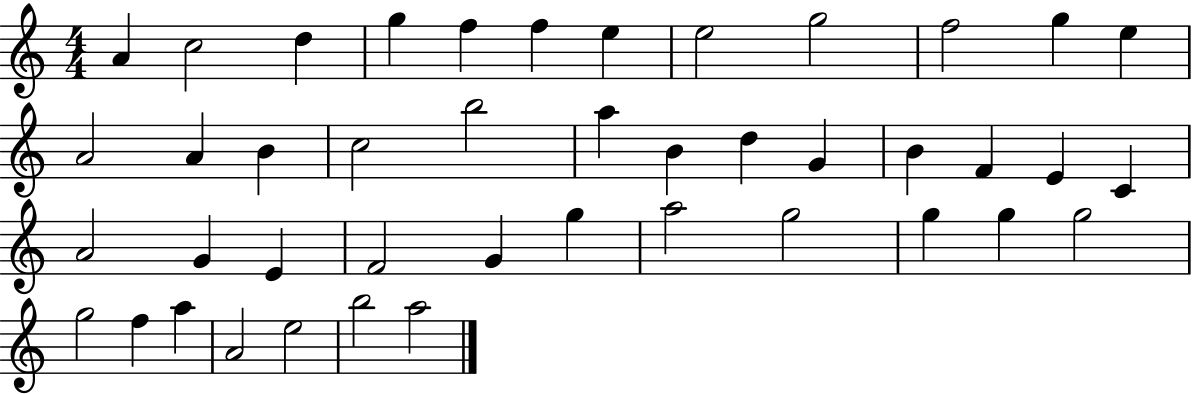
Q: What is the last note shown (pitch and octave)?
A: A5